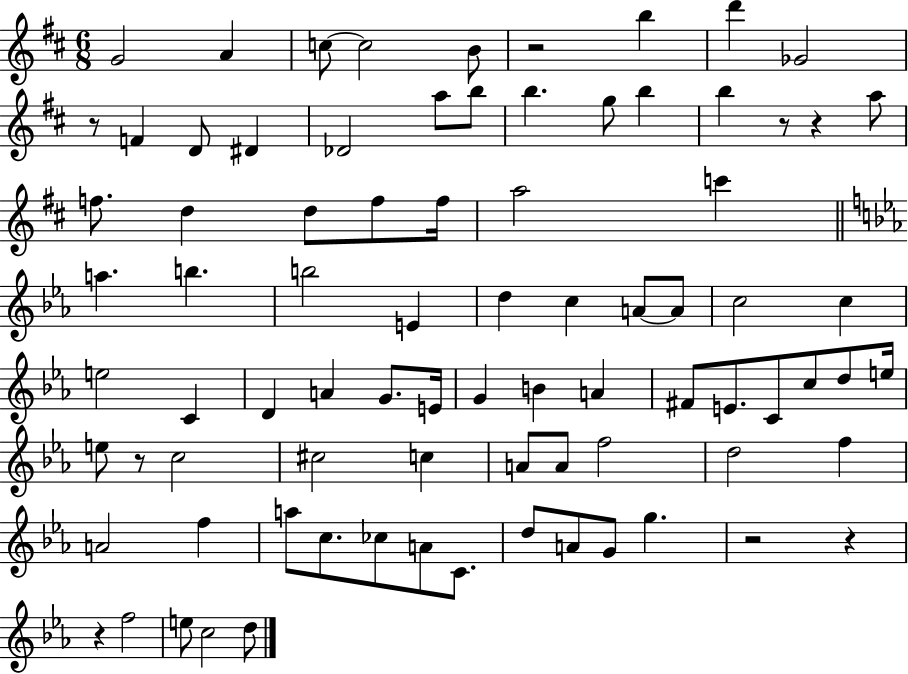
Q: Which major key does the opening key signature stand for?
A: D major